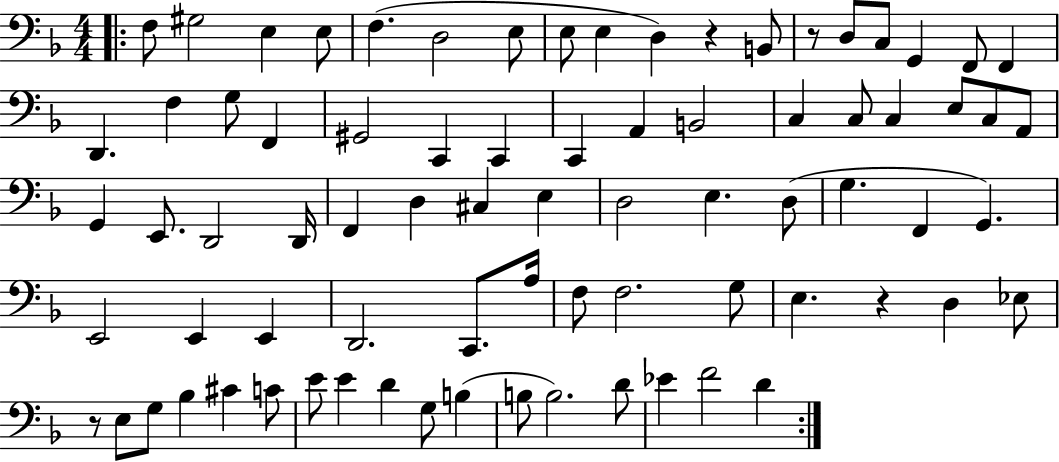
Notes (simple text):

F3/e G#3/h E3/q E3/e F3/q. D3/h E3/e E3/e E3/q D3/q R/q B2/e R/e D3/e C3/e G2/q F2/e F2/q D2/q. F3/q G3/e F2/q G#2/h C2/q C2/q C2/q A2/q B2/h C3/q C3/e C3/q E3/e C3/e A2/e G2/q E2/e. D2/h D2/s F2/q D3/q C#3/q E3/q D3/h E3/q. D3/e G3/q. F2/q G2/q. E2/h E2/q E2/q D2/h. C2/e. A3/s F3/e F3/h. G3/e E3/q. R/q D3/q Eb3/e R/e E3/e G3/e Bb3/q C#4/q C4/e E4/e E4/q D4/q G3/e B3/q B3/e B3/h. D4/e Eb4/q F4/h D4/q